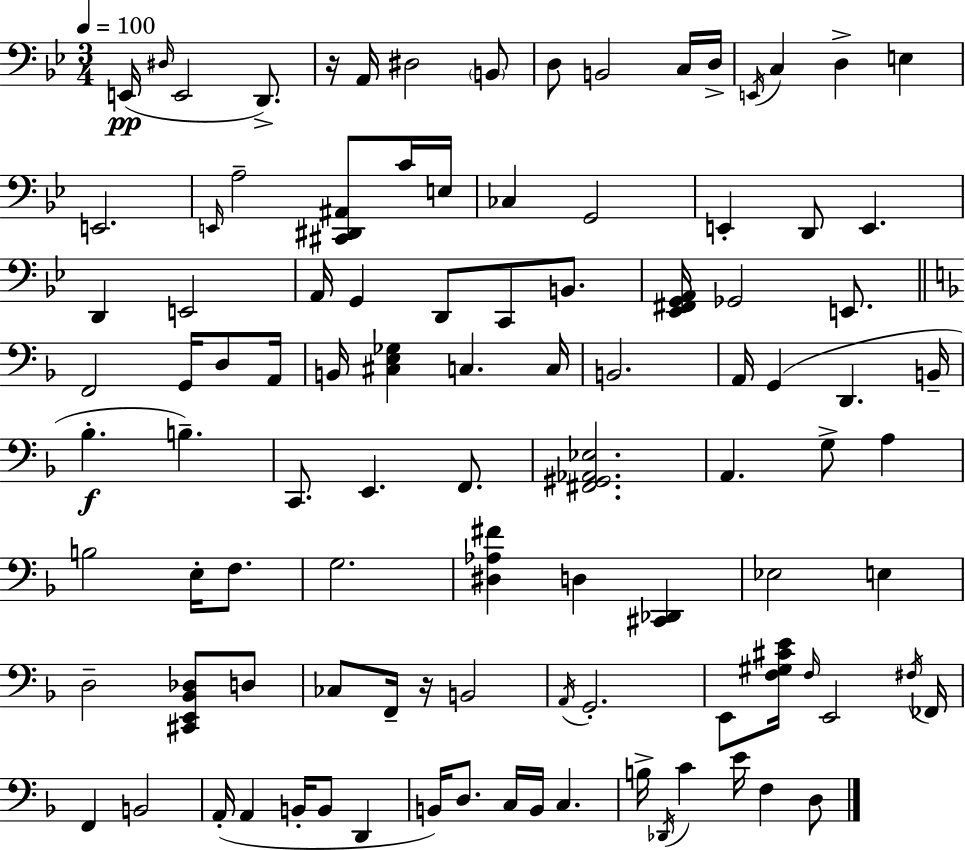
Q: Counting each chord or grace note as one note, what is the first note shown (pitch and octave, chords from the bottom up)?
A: E2